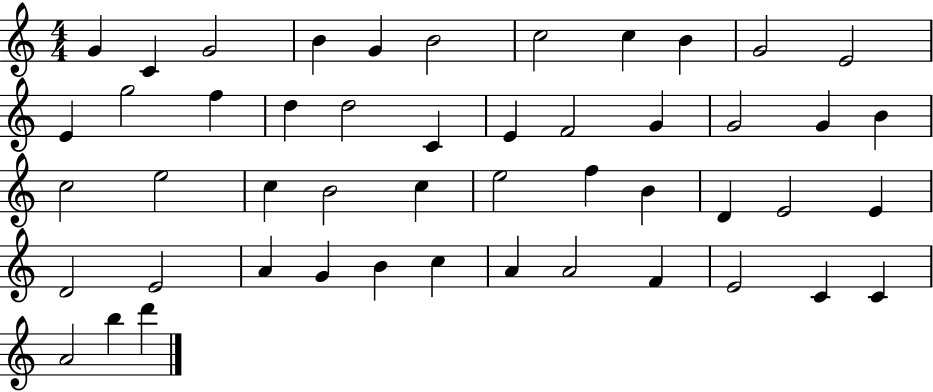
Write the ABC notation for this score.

X:1
T:
M:4/4
L:1/8
K:C
G2 C2 G4 | B2 G2 B4 | c4 c2 B2 | G4 E4 |
E2 g4 f2 | d2 d4 C2 | E2 F4 G2 | G4 G2 B2 |
c4 e4 | c2 B4 c2 | e4 f2 B2 | D2 E4 E2 |
D4 E4 | A2 G2 B2 c2 | A2 A4 F2 | E4 C2 C2 |
A4 b2 d'2 |]